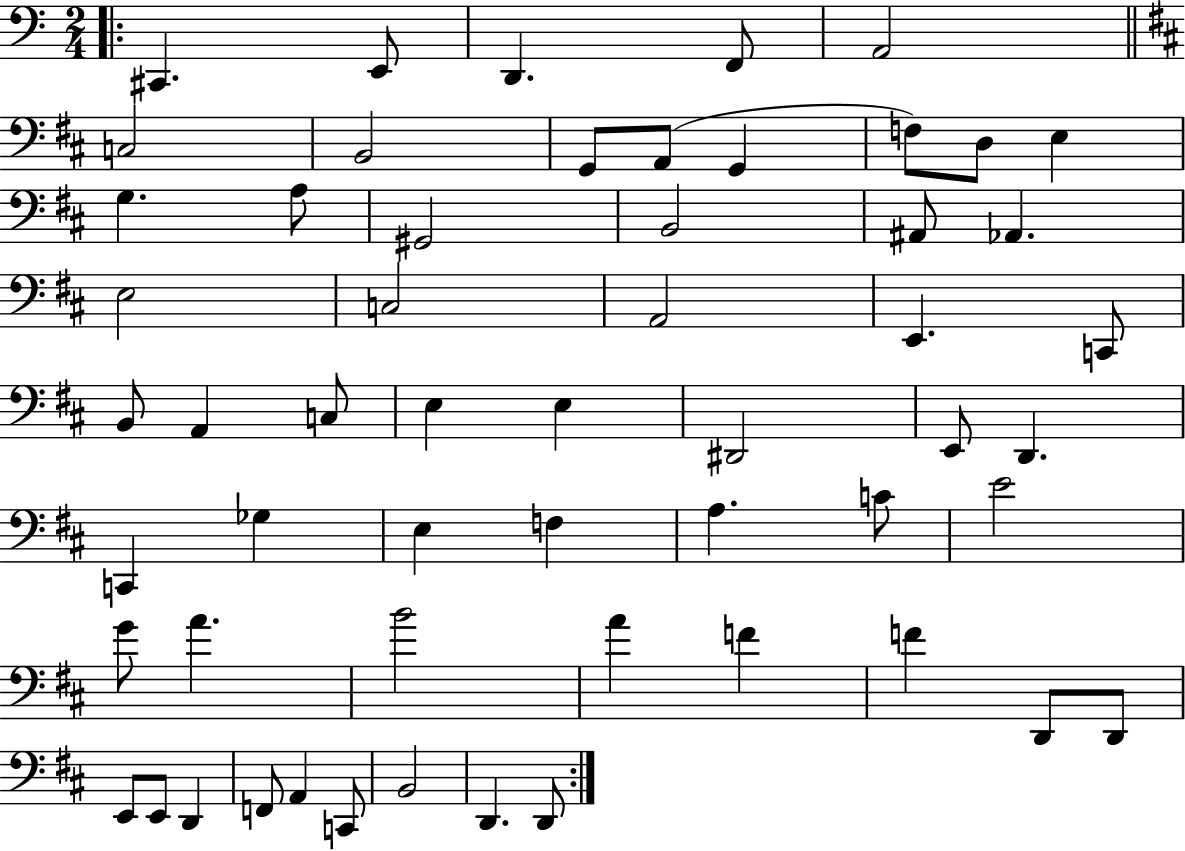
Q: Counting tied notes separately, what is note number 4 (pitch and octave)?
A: F2